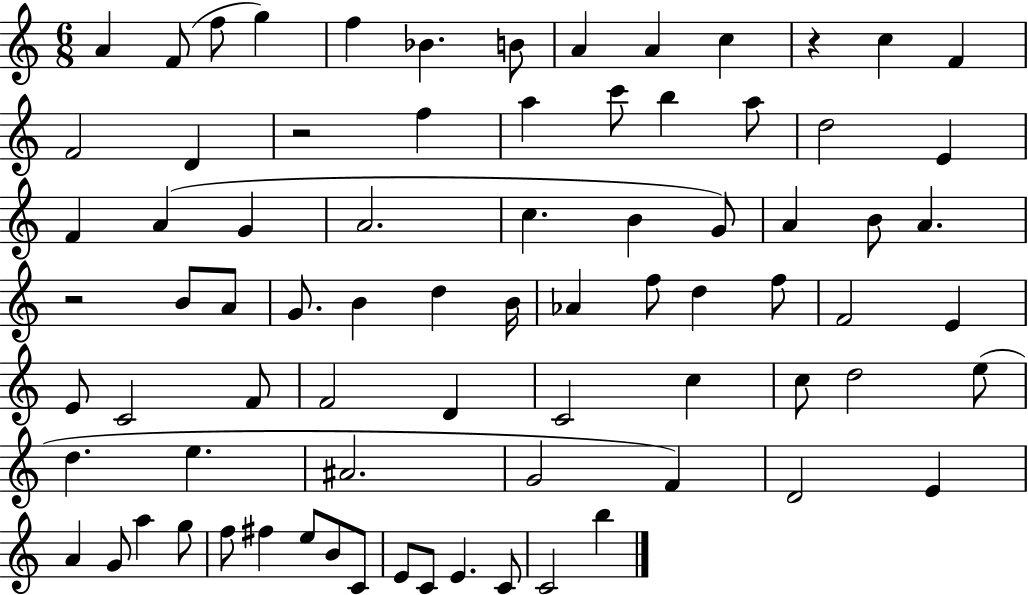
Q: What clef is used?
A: treble